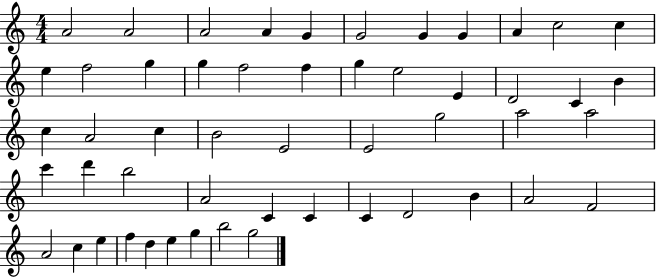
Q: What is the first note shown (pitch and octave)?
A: A4